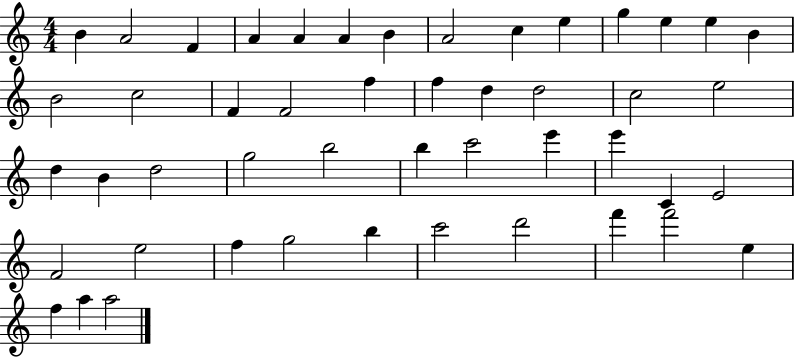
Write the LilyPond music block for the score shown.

{
  \clef treble
  \numericTimeSignature
  \time 4/4
  \key c \major
  b'4 a'2 f'4 | a'4 a'4 a'4 b'4 | a'2 c''4 e''4 | g''4 e''4 e''4 b'4 | \break b'2 c''2 | f'4 f'2 f''4 | f''4 d''4 d''2 | c''2 e''2 | \break d''4 b'4 d''2 | g''2 b''2 | b''4 c'''2 e'''4 | e'''4 c'4 e'2 | \break f'2 e''2 | f''4 g''2 b''4 | c'''2 d'''2 | f'''4 f'''2 e''4 | \break f''4 a''4 a''2 | \bar "|."
}